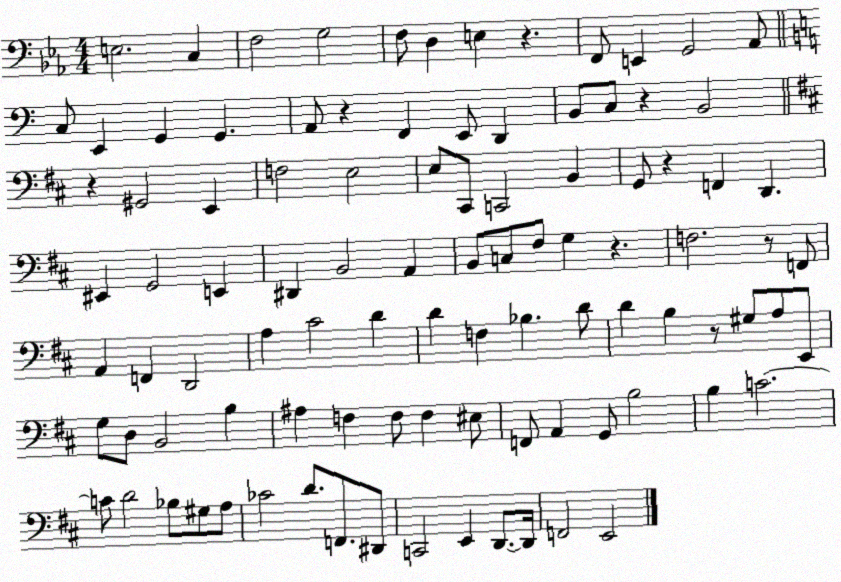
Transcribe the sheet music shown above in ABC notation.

X:1
T:
M:4/4
L:1/8
K:Eb clef=bass
=E,6 C,2 | F,4 G,4 | F, D,2 =E,2 z3 | F,, =E,,2 G,,4 A,, ||
K:Am clef=bass
C, E,,2 G,,2 G,,3 | A,, z2 F,,2 E,, D,,2 | B,, C, z2 B,,4 ||
K:D clef=bass
z2 ^G,,4 E,,2 | =F,4 E,4 | E, C,, =C,,4 B,,2 | G,, z2 =F,,2 D,,3 |
^E,,2 G,,4 =E,,2 | ^D,,2 B,,4 A,,2 | B,, =C, F, G,2 z3 | =F,6 z =F,, |
A,,2 =F,,2 D,,4 | A,2 C4 D2 | D2 =F,2 _B,3 D | D2 B,2 z ^G, A, E,, |
G, D, B,,4 B,2 | ^A,2 =F,2 =F, =F,2 ^E, | =F,, A,,2 G,, B,4 | B,2 =C6- |
=C D4 _B, ^G, A, | _C4 D3/2 =F,,3/2 ^D,, | =C,,4 E,,2 D,,3/2- D,,/2 | =F,,4 E,,4 |]